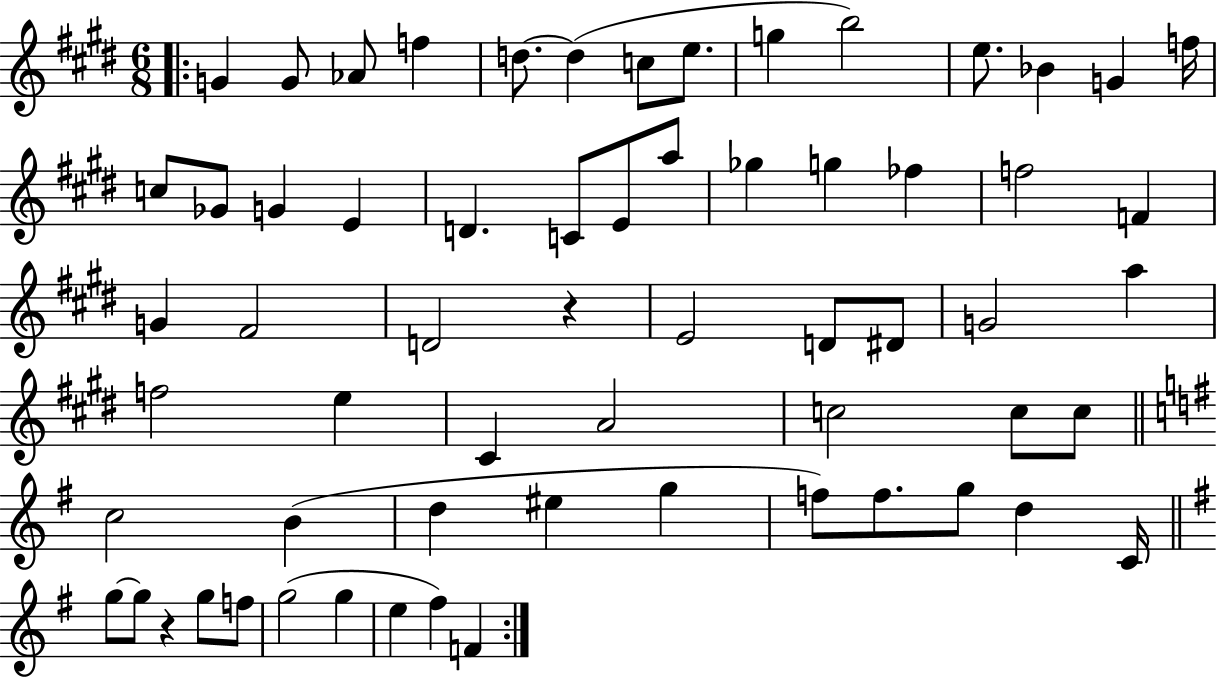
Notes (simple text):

G4/q G4/e Ab4/e F5/q D5/e. D5/q C5/e E5/e. G5/q B5/h E5/e. Bb4/q G4/q F5/s C5/e Gb4/e G4/q E4/q D4/q. C4/e E4/e A5/e Gb5/q G5/q Fb5/q F5/h F4/q G4/q F#4/h D4/h R/q E4/h D4/e D#4/e G4/h A5/q F5/h E5/q C#4/q A4/h C5/h C5/e C5/e C5/h B4/q D5/q E#5/q G5/q F5/e F5/e. G5/e D5/q C4/s G5/e G5/e R/q G5/e F5/e G5/h G5/q E5/q F#5/q F4/q